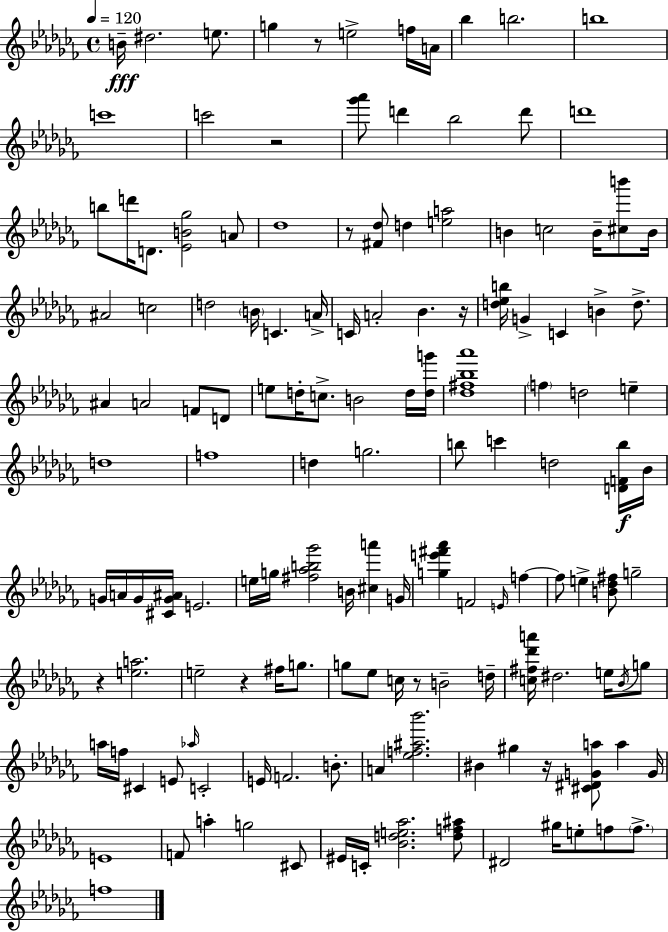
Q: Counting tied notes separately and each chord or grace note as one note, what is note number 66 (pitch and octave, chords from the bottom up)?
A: D5